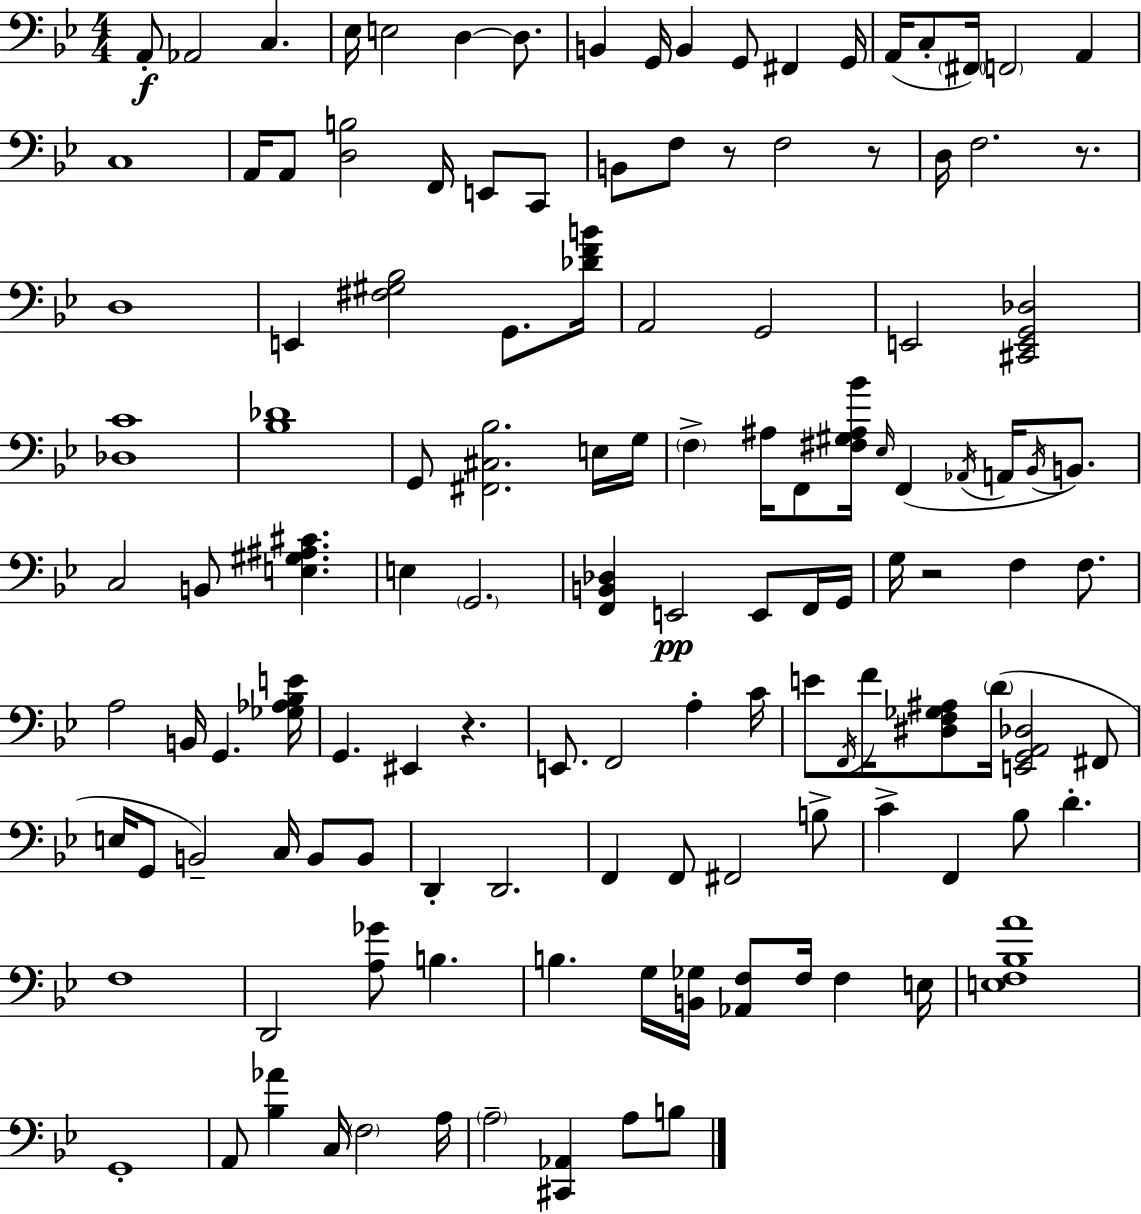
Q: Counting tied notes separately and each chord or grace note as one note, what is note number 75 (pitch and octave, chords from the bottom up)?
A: E2